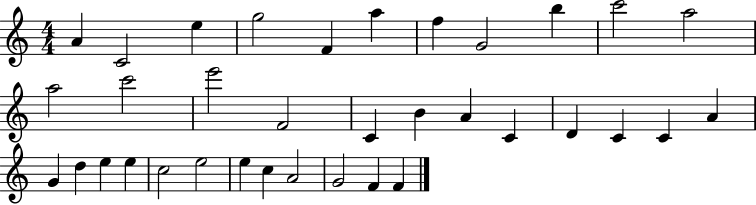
A4/q C4/h E5/q G5/h F4/q A5/q F5/q G4/h B5/q C6/h A5/h A5/h C6/h E6/h F4/h C4/q B4/q A4/q C4/q D4/q C4/q C4/q A4/q G4/q D5/q E5/q E5/q C5/h E5/h E5/q C5/q A4/h G4/h F4/q F4/q